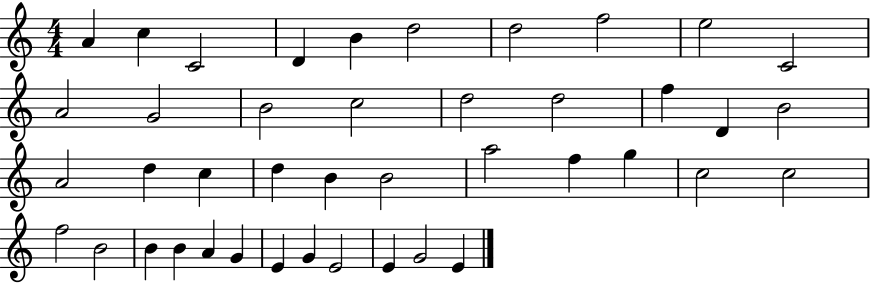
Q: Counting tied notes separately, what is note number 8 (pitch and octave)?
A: F5